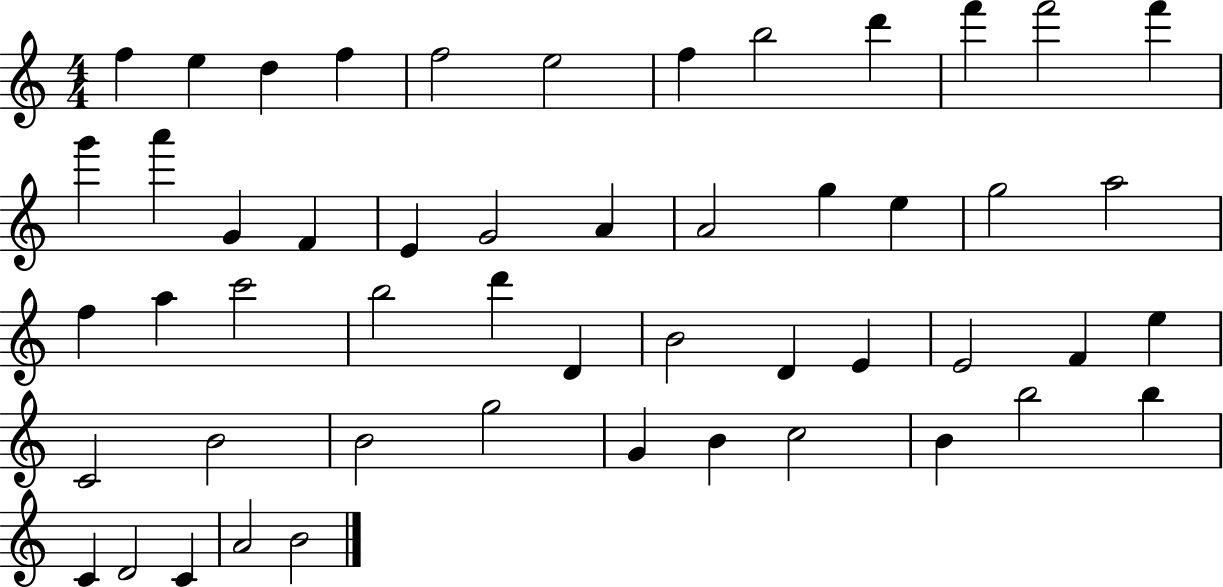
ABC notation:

X:1
T:
M:4/4
L:1/8
K:C
f2 e2 d2 f2 | f4 e4 | f2 b4 d'2 | f'2 f'4 f'2 |
g'2 a'2 G2 F2 | E2 G4 A2 | A4 g2 e2 | g4 a4 |
f2 a2 c'4 | b4 d'2 D2 | B4 D2 E2 | E4 F2 e2 |
C4 B4 | B4 g4 | G2 B2 c4 | B2 b4 b2 |
C2 D4 C2 | A4 B4 |]